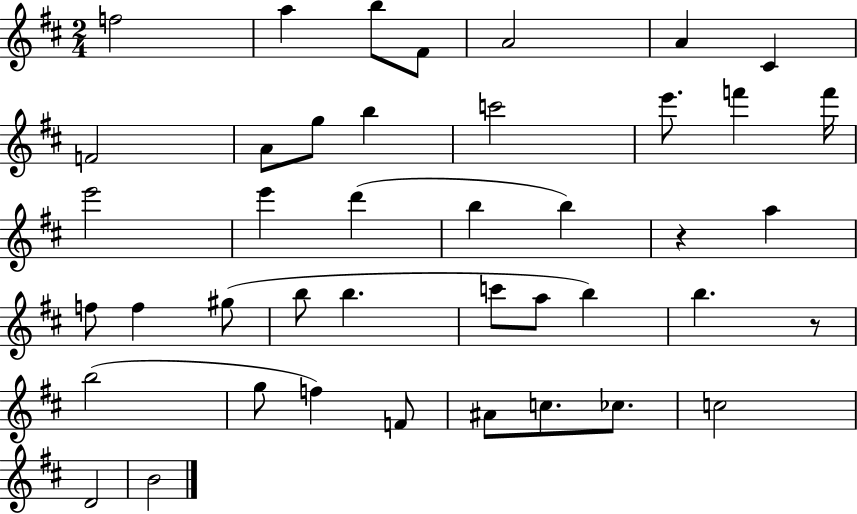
X:1
T:
M:2/4
L:1/8
K:D
=f4 | a2 b F | A4 | A2 C2 |
=F4 | A g b2 | =c'4 | e'3/2 =f'2 =f'/2 |
e'4 | e'2 (d'2 | b2 b2) | z2 a2 |
=f =f2 (^g | b b3 | =c' a b2) | b3 z |
(b4 | g =f2) =F | ^A =c3/2 _c3/2 | =c4 |
D4 | B4 |]